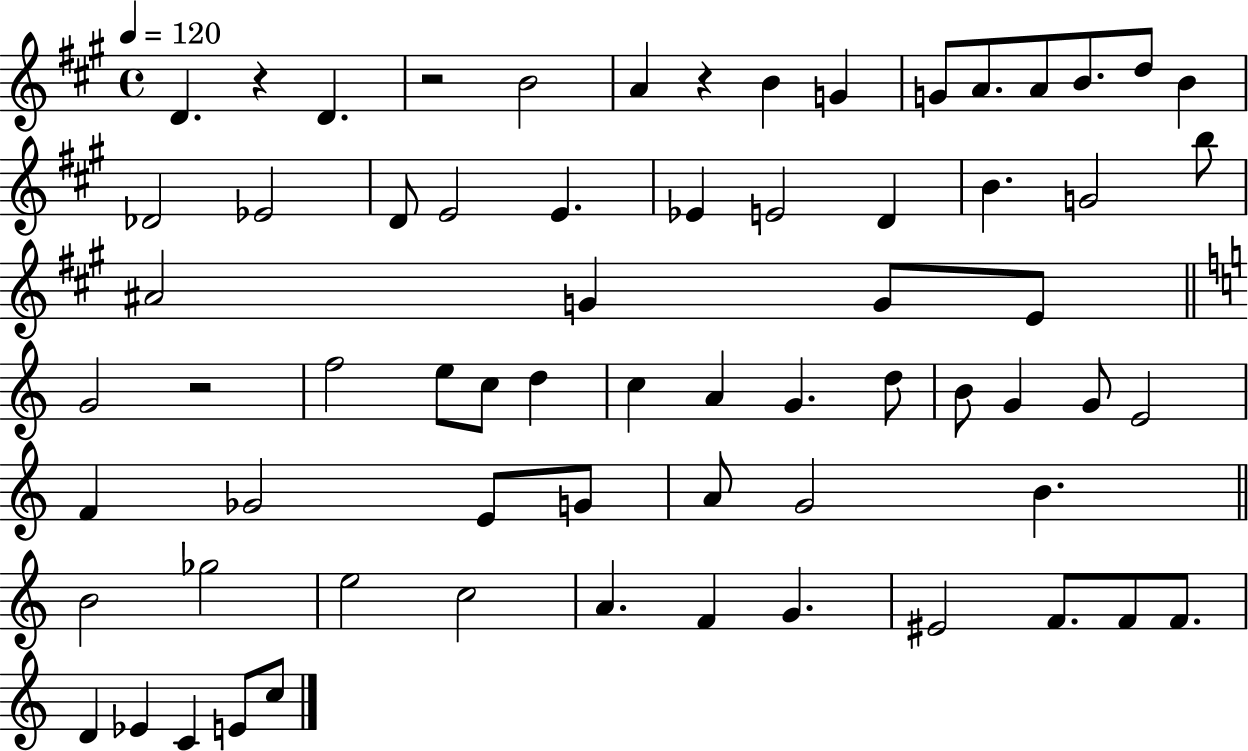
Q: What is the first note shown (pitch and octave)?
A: D4